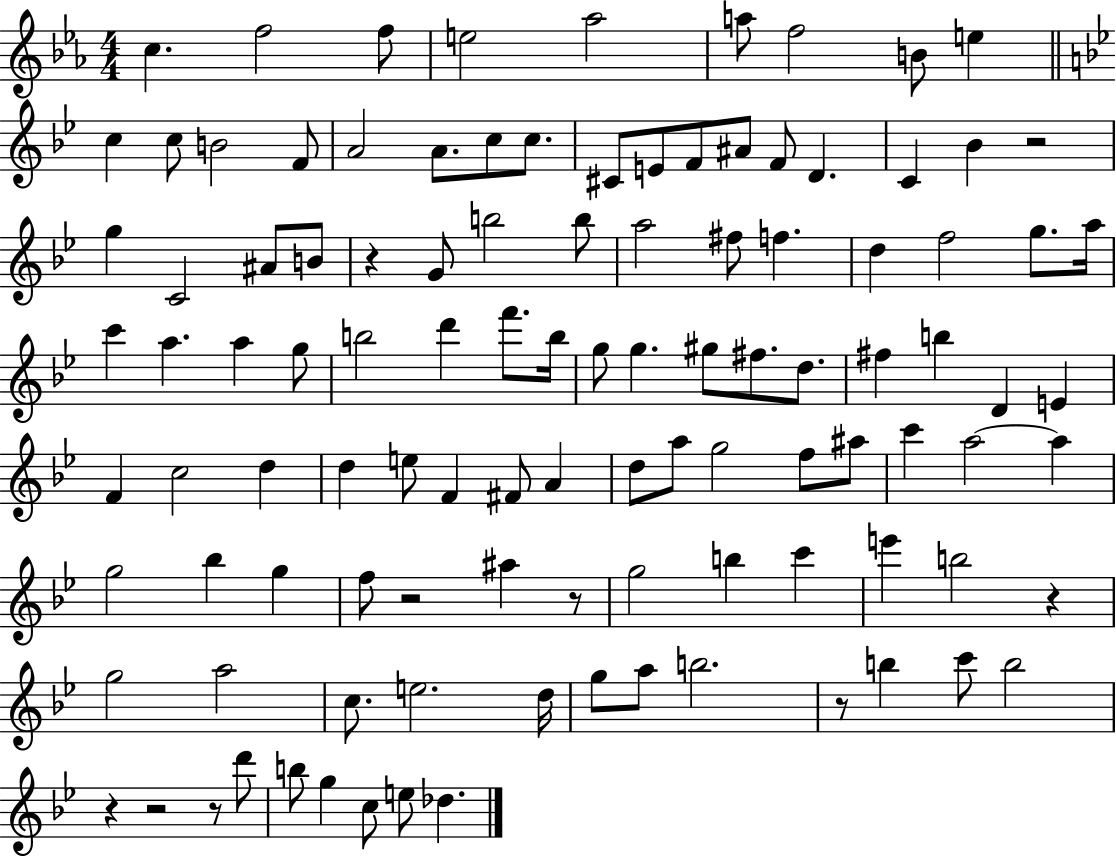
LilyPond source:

{
  \clef treble
  \numericTimeSignature
  \time 4/4
  \key ees \major
  c''4. f''2 f''8 | e''2 aes''2 | a''8 f''2 b'8 e''4 | \bar "||" \break \key bes \major c''4 c''8 b'2 f'8 | a'2 a'8. c''8 c''8. | cis'8 e'8 f'8 ais'8 f'8 d'4. | c'4 bes'4 r2 | \break g''4 c'2 ais'8 b'8 | r4 g'8 b''2 b''8 | a''2 fis''8 f''4. | d''4 f''2 g''8. a''16 | \break c'''4 a''4. a''4 g''8 | b''2 d'''4 f'''8. b''16 | g''8 g''4. gis''8 fis''8. d''8. | fis''4 b''4 d'4 e'4 | \break f'4 c''2 d''4 | d''4 e''8 f'4 fis'8 a'4 | d''8 a''8 g''2 f''8 ais''8 | c'''4 a''2~ a''4 | \break g''2 bes''4 g''4 | f''8 r2 ais''4 r8 | g''2 b''4 c'''4 | e'''4 b''2 r4 | \break g''2 a''2 | c''8. e''2. d''16 | g''8 a''8 b''2. | r8 b''4 c'''8 b''2 | \break r4 r2 r8 d'''8 | b''8 g''4 c''8 e''8 des''4. | \bar "|."
}